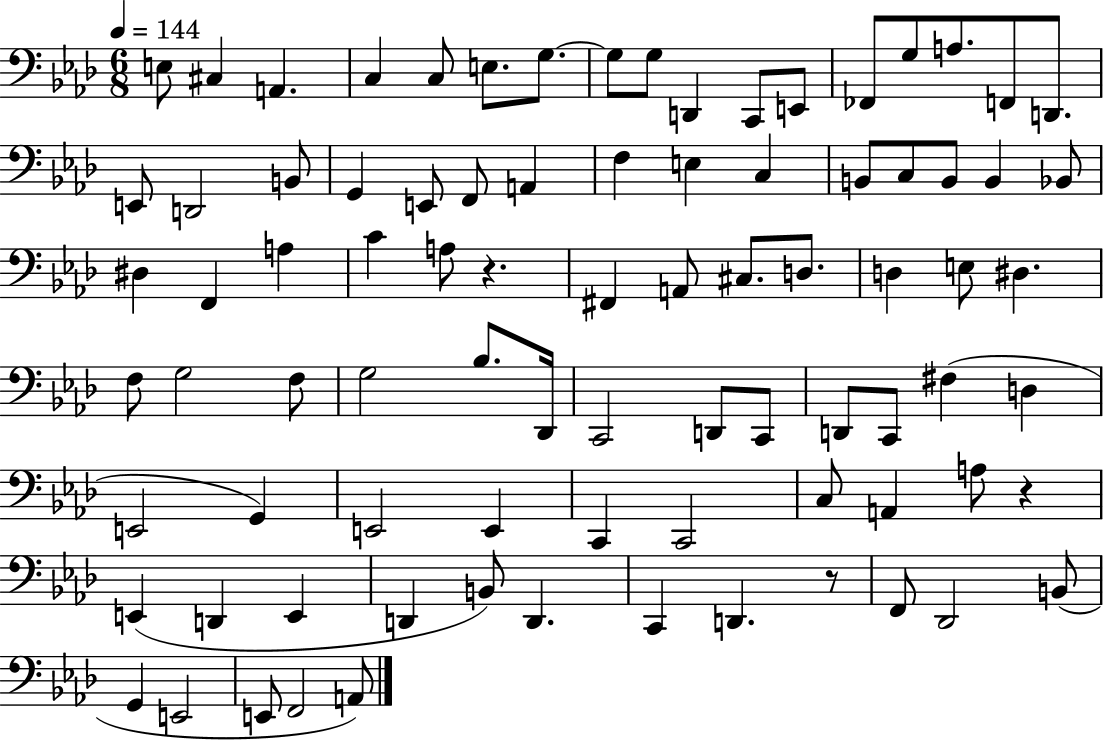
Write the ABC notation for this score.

X:1
T:
M:6/8
L:1/8
Q:1/4=144
K:Ab clef=bass
=E, ^C,2 =A,,3 | C,2 C, =E,3/2 G,3/2- | G, G, =D,,2 C,, =E,, | _F,, G, =A,3/2 =F,, =D,,3/2 |
=E,, =D,,4 =B,, | G,,2 =E,, F,, =A,,2 | F,2 =E,2 C,2 | =B,, C, =B,, =B,,2 _B,, |
^D,2 F,,2 =A,2 | C2 =A, z3 | ^F,,2 =A,, ^C,3/2 =D,3/2 | =D,2 =E, ^D,3 |
F, G,4 F, | G,4 B,3/2 D,,/2 | C,,4 =D,, C,, | =D,, C,, (^F,2 =D,2 |
=E,,4 G,,2) | =E,,4 =E,,2 | C,,2 C,,4 | C, =A,,2 =A, z2 |
(=E,,2 =D,,2 =E,,2 | =D,,2 =B,,) =D,,3 | C,,2 =D,,3 z | F,, D,,4 (=B,, |
G,,2 =E,,4 | =E,, F,,4 =A,,) |]